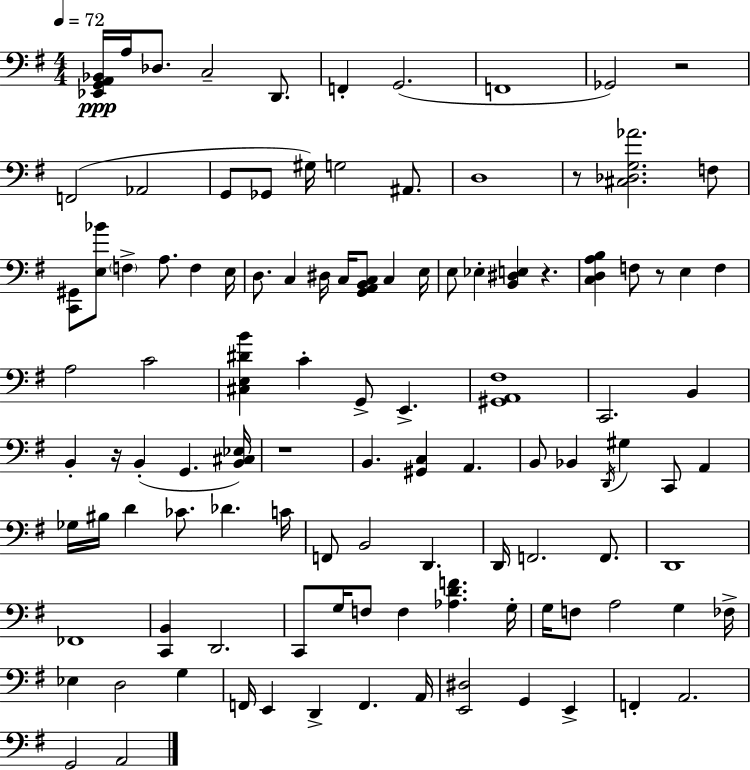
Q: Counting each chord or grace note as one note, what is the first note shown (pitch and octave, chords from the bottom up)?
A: [Eb2,G2,A2,Bb2]